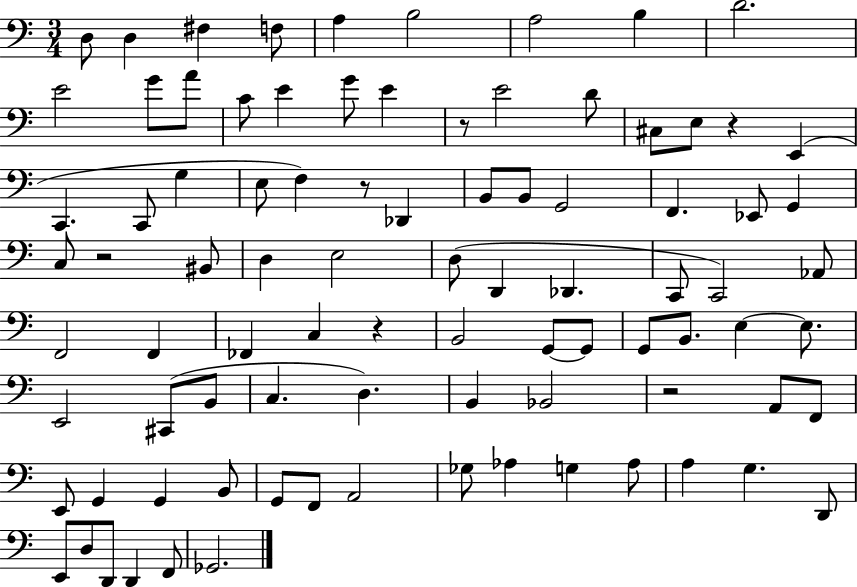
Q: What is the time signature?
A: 3/4